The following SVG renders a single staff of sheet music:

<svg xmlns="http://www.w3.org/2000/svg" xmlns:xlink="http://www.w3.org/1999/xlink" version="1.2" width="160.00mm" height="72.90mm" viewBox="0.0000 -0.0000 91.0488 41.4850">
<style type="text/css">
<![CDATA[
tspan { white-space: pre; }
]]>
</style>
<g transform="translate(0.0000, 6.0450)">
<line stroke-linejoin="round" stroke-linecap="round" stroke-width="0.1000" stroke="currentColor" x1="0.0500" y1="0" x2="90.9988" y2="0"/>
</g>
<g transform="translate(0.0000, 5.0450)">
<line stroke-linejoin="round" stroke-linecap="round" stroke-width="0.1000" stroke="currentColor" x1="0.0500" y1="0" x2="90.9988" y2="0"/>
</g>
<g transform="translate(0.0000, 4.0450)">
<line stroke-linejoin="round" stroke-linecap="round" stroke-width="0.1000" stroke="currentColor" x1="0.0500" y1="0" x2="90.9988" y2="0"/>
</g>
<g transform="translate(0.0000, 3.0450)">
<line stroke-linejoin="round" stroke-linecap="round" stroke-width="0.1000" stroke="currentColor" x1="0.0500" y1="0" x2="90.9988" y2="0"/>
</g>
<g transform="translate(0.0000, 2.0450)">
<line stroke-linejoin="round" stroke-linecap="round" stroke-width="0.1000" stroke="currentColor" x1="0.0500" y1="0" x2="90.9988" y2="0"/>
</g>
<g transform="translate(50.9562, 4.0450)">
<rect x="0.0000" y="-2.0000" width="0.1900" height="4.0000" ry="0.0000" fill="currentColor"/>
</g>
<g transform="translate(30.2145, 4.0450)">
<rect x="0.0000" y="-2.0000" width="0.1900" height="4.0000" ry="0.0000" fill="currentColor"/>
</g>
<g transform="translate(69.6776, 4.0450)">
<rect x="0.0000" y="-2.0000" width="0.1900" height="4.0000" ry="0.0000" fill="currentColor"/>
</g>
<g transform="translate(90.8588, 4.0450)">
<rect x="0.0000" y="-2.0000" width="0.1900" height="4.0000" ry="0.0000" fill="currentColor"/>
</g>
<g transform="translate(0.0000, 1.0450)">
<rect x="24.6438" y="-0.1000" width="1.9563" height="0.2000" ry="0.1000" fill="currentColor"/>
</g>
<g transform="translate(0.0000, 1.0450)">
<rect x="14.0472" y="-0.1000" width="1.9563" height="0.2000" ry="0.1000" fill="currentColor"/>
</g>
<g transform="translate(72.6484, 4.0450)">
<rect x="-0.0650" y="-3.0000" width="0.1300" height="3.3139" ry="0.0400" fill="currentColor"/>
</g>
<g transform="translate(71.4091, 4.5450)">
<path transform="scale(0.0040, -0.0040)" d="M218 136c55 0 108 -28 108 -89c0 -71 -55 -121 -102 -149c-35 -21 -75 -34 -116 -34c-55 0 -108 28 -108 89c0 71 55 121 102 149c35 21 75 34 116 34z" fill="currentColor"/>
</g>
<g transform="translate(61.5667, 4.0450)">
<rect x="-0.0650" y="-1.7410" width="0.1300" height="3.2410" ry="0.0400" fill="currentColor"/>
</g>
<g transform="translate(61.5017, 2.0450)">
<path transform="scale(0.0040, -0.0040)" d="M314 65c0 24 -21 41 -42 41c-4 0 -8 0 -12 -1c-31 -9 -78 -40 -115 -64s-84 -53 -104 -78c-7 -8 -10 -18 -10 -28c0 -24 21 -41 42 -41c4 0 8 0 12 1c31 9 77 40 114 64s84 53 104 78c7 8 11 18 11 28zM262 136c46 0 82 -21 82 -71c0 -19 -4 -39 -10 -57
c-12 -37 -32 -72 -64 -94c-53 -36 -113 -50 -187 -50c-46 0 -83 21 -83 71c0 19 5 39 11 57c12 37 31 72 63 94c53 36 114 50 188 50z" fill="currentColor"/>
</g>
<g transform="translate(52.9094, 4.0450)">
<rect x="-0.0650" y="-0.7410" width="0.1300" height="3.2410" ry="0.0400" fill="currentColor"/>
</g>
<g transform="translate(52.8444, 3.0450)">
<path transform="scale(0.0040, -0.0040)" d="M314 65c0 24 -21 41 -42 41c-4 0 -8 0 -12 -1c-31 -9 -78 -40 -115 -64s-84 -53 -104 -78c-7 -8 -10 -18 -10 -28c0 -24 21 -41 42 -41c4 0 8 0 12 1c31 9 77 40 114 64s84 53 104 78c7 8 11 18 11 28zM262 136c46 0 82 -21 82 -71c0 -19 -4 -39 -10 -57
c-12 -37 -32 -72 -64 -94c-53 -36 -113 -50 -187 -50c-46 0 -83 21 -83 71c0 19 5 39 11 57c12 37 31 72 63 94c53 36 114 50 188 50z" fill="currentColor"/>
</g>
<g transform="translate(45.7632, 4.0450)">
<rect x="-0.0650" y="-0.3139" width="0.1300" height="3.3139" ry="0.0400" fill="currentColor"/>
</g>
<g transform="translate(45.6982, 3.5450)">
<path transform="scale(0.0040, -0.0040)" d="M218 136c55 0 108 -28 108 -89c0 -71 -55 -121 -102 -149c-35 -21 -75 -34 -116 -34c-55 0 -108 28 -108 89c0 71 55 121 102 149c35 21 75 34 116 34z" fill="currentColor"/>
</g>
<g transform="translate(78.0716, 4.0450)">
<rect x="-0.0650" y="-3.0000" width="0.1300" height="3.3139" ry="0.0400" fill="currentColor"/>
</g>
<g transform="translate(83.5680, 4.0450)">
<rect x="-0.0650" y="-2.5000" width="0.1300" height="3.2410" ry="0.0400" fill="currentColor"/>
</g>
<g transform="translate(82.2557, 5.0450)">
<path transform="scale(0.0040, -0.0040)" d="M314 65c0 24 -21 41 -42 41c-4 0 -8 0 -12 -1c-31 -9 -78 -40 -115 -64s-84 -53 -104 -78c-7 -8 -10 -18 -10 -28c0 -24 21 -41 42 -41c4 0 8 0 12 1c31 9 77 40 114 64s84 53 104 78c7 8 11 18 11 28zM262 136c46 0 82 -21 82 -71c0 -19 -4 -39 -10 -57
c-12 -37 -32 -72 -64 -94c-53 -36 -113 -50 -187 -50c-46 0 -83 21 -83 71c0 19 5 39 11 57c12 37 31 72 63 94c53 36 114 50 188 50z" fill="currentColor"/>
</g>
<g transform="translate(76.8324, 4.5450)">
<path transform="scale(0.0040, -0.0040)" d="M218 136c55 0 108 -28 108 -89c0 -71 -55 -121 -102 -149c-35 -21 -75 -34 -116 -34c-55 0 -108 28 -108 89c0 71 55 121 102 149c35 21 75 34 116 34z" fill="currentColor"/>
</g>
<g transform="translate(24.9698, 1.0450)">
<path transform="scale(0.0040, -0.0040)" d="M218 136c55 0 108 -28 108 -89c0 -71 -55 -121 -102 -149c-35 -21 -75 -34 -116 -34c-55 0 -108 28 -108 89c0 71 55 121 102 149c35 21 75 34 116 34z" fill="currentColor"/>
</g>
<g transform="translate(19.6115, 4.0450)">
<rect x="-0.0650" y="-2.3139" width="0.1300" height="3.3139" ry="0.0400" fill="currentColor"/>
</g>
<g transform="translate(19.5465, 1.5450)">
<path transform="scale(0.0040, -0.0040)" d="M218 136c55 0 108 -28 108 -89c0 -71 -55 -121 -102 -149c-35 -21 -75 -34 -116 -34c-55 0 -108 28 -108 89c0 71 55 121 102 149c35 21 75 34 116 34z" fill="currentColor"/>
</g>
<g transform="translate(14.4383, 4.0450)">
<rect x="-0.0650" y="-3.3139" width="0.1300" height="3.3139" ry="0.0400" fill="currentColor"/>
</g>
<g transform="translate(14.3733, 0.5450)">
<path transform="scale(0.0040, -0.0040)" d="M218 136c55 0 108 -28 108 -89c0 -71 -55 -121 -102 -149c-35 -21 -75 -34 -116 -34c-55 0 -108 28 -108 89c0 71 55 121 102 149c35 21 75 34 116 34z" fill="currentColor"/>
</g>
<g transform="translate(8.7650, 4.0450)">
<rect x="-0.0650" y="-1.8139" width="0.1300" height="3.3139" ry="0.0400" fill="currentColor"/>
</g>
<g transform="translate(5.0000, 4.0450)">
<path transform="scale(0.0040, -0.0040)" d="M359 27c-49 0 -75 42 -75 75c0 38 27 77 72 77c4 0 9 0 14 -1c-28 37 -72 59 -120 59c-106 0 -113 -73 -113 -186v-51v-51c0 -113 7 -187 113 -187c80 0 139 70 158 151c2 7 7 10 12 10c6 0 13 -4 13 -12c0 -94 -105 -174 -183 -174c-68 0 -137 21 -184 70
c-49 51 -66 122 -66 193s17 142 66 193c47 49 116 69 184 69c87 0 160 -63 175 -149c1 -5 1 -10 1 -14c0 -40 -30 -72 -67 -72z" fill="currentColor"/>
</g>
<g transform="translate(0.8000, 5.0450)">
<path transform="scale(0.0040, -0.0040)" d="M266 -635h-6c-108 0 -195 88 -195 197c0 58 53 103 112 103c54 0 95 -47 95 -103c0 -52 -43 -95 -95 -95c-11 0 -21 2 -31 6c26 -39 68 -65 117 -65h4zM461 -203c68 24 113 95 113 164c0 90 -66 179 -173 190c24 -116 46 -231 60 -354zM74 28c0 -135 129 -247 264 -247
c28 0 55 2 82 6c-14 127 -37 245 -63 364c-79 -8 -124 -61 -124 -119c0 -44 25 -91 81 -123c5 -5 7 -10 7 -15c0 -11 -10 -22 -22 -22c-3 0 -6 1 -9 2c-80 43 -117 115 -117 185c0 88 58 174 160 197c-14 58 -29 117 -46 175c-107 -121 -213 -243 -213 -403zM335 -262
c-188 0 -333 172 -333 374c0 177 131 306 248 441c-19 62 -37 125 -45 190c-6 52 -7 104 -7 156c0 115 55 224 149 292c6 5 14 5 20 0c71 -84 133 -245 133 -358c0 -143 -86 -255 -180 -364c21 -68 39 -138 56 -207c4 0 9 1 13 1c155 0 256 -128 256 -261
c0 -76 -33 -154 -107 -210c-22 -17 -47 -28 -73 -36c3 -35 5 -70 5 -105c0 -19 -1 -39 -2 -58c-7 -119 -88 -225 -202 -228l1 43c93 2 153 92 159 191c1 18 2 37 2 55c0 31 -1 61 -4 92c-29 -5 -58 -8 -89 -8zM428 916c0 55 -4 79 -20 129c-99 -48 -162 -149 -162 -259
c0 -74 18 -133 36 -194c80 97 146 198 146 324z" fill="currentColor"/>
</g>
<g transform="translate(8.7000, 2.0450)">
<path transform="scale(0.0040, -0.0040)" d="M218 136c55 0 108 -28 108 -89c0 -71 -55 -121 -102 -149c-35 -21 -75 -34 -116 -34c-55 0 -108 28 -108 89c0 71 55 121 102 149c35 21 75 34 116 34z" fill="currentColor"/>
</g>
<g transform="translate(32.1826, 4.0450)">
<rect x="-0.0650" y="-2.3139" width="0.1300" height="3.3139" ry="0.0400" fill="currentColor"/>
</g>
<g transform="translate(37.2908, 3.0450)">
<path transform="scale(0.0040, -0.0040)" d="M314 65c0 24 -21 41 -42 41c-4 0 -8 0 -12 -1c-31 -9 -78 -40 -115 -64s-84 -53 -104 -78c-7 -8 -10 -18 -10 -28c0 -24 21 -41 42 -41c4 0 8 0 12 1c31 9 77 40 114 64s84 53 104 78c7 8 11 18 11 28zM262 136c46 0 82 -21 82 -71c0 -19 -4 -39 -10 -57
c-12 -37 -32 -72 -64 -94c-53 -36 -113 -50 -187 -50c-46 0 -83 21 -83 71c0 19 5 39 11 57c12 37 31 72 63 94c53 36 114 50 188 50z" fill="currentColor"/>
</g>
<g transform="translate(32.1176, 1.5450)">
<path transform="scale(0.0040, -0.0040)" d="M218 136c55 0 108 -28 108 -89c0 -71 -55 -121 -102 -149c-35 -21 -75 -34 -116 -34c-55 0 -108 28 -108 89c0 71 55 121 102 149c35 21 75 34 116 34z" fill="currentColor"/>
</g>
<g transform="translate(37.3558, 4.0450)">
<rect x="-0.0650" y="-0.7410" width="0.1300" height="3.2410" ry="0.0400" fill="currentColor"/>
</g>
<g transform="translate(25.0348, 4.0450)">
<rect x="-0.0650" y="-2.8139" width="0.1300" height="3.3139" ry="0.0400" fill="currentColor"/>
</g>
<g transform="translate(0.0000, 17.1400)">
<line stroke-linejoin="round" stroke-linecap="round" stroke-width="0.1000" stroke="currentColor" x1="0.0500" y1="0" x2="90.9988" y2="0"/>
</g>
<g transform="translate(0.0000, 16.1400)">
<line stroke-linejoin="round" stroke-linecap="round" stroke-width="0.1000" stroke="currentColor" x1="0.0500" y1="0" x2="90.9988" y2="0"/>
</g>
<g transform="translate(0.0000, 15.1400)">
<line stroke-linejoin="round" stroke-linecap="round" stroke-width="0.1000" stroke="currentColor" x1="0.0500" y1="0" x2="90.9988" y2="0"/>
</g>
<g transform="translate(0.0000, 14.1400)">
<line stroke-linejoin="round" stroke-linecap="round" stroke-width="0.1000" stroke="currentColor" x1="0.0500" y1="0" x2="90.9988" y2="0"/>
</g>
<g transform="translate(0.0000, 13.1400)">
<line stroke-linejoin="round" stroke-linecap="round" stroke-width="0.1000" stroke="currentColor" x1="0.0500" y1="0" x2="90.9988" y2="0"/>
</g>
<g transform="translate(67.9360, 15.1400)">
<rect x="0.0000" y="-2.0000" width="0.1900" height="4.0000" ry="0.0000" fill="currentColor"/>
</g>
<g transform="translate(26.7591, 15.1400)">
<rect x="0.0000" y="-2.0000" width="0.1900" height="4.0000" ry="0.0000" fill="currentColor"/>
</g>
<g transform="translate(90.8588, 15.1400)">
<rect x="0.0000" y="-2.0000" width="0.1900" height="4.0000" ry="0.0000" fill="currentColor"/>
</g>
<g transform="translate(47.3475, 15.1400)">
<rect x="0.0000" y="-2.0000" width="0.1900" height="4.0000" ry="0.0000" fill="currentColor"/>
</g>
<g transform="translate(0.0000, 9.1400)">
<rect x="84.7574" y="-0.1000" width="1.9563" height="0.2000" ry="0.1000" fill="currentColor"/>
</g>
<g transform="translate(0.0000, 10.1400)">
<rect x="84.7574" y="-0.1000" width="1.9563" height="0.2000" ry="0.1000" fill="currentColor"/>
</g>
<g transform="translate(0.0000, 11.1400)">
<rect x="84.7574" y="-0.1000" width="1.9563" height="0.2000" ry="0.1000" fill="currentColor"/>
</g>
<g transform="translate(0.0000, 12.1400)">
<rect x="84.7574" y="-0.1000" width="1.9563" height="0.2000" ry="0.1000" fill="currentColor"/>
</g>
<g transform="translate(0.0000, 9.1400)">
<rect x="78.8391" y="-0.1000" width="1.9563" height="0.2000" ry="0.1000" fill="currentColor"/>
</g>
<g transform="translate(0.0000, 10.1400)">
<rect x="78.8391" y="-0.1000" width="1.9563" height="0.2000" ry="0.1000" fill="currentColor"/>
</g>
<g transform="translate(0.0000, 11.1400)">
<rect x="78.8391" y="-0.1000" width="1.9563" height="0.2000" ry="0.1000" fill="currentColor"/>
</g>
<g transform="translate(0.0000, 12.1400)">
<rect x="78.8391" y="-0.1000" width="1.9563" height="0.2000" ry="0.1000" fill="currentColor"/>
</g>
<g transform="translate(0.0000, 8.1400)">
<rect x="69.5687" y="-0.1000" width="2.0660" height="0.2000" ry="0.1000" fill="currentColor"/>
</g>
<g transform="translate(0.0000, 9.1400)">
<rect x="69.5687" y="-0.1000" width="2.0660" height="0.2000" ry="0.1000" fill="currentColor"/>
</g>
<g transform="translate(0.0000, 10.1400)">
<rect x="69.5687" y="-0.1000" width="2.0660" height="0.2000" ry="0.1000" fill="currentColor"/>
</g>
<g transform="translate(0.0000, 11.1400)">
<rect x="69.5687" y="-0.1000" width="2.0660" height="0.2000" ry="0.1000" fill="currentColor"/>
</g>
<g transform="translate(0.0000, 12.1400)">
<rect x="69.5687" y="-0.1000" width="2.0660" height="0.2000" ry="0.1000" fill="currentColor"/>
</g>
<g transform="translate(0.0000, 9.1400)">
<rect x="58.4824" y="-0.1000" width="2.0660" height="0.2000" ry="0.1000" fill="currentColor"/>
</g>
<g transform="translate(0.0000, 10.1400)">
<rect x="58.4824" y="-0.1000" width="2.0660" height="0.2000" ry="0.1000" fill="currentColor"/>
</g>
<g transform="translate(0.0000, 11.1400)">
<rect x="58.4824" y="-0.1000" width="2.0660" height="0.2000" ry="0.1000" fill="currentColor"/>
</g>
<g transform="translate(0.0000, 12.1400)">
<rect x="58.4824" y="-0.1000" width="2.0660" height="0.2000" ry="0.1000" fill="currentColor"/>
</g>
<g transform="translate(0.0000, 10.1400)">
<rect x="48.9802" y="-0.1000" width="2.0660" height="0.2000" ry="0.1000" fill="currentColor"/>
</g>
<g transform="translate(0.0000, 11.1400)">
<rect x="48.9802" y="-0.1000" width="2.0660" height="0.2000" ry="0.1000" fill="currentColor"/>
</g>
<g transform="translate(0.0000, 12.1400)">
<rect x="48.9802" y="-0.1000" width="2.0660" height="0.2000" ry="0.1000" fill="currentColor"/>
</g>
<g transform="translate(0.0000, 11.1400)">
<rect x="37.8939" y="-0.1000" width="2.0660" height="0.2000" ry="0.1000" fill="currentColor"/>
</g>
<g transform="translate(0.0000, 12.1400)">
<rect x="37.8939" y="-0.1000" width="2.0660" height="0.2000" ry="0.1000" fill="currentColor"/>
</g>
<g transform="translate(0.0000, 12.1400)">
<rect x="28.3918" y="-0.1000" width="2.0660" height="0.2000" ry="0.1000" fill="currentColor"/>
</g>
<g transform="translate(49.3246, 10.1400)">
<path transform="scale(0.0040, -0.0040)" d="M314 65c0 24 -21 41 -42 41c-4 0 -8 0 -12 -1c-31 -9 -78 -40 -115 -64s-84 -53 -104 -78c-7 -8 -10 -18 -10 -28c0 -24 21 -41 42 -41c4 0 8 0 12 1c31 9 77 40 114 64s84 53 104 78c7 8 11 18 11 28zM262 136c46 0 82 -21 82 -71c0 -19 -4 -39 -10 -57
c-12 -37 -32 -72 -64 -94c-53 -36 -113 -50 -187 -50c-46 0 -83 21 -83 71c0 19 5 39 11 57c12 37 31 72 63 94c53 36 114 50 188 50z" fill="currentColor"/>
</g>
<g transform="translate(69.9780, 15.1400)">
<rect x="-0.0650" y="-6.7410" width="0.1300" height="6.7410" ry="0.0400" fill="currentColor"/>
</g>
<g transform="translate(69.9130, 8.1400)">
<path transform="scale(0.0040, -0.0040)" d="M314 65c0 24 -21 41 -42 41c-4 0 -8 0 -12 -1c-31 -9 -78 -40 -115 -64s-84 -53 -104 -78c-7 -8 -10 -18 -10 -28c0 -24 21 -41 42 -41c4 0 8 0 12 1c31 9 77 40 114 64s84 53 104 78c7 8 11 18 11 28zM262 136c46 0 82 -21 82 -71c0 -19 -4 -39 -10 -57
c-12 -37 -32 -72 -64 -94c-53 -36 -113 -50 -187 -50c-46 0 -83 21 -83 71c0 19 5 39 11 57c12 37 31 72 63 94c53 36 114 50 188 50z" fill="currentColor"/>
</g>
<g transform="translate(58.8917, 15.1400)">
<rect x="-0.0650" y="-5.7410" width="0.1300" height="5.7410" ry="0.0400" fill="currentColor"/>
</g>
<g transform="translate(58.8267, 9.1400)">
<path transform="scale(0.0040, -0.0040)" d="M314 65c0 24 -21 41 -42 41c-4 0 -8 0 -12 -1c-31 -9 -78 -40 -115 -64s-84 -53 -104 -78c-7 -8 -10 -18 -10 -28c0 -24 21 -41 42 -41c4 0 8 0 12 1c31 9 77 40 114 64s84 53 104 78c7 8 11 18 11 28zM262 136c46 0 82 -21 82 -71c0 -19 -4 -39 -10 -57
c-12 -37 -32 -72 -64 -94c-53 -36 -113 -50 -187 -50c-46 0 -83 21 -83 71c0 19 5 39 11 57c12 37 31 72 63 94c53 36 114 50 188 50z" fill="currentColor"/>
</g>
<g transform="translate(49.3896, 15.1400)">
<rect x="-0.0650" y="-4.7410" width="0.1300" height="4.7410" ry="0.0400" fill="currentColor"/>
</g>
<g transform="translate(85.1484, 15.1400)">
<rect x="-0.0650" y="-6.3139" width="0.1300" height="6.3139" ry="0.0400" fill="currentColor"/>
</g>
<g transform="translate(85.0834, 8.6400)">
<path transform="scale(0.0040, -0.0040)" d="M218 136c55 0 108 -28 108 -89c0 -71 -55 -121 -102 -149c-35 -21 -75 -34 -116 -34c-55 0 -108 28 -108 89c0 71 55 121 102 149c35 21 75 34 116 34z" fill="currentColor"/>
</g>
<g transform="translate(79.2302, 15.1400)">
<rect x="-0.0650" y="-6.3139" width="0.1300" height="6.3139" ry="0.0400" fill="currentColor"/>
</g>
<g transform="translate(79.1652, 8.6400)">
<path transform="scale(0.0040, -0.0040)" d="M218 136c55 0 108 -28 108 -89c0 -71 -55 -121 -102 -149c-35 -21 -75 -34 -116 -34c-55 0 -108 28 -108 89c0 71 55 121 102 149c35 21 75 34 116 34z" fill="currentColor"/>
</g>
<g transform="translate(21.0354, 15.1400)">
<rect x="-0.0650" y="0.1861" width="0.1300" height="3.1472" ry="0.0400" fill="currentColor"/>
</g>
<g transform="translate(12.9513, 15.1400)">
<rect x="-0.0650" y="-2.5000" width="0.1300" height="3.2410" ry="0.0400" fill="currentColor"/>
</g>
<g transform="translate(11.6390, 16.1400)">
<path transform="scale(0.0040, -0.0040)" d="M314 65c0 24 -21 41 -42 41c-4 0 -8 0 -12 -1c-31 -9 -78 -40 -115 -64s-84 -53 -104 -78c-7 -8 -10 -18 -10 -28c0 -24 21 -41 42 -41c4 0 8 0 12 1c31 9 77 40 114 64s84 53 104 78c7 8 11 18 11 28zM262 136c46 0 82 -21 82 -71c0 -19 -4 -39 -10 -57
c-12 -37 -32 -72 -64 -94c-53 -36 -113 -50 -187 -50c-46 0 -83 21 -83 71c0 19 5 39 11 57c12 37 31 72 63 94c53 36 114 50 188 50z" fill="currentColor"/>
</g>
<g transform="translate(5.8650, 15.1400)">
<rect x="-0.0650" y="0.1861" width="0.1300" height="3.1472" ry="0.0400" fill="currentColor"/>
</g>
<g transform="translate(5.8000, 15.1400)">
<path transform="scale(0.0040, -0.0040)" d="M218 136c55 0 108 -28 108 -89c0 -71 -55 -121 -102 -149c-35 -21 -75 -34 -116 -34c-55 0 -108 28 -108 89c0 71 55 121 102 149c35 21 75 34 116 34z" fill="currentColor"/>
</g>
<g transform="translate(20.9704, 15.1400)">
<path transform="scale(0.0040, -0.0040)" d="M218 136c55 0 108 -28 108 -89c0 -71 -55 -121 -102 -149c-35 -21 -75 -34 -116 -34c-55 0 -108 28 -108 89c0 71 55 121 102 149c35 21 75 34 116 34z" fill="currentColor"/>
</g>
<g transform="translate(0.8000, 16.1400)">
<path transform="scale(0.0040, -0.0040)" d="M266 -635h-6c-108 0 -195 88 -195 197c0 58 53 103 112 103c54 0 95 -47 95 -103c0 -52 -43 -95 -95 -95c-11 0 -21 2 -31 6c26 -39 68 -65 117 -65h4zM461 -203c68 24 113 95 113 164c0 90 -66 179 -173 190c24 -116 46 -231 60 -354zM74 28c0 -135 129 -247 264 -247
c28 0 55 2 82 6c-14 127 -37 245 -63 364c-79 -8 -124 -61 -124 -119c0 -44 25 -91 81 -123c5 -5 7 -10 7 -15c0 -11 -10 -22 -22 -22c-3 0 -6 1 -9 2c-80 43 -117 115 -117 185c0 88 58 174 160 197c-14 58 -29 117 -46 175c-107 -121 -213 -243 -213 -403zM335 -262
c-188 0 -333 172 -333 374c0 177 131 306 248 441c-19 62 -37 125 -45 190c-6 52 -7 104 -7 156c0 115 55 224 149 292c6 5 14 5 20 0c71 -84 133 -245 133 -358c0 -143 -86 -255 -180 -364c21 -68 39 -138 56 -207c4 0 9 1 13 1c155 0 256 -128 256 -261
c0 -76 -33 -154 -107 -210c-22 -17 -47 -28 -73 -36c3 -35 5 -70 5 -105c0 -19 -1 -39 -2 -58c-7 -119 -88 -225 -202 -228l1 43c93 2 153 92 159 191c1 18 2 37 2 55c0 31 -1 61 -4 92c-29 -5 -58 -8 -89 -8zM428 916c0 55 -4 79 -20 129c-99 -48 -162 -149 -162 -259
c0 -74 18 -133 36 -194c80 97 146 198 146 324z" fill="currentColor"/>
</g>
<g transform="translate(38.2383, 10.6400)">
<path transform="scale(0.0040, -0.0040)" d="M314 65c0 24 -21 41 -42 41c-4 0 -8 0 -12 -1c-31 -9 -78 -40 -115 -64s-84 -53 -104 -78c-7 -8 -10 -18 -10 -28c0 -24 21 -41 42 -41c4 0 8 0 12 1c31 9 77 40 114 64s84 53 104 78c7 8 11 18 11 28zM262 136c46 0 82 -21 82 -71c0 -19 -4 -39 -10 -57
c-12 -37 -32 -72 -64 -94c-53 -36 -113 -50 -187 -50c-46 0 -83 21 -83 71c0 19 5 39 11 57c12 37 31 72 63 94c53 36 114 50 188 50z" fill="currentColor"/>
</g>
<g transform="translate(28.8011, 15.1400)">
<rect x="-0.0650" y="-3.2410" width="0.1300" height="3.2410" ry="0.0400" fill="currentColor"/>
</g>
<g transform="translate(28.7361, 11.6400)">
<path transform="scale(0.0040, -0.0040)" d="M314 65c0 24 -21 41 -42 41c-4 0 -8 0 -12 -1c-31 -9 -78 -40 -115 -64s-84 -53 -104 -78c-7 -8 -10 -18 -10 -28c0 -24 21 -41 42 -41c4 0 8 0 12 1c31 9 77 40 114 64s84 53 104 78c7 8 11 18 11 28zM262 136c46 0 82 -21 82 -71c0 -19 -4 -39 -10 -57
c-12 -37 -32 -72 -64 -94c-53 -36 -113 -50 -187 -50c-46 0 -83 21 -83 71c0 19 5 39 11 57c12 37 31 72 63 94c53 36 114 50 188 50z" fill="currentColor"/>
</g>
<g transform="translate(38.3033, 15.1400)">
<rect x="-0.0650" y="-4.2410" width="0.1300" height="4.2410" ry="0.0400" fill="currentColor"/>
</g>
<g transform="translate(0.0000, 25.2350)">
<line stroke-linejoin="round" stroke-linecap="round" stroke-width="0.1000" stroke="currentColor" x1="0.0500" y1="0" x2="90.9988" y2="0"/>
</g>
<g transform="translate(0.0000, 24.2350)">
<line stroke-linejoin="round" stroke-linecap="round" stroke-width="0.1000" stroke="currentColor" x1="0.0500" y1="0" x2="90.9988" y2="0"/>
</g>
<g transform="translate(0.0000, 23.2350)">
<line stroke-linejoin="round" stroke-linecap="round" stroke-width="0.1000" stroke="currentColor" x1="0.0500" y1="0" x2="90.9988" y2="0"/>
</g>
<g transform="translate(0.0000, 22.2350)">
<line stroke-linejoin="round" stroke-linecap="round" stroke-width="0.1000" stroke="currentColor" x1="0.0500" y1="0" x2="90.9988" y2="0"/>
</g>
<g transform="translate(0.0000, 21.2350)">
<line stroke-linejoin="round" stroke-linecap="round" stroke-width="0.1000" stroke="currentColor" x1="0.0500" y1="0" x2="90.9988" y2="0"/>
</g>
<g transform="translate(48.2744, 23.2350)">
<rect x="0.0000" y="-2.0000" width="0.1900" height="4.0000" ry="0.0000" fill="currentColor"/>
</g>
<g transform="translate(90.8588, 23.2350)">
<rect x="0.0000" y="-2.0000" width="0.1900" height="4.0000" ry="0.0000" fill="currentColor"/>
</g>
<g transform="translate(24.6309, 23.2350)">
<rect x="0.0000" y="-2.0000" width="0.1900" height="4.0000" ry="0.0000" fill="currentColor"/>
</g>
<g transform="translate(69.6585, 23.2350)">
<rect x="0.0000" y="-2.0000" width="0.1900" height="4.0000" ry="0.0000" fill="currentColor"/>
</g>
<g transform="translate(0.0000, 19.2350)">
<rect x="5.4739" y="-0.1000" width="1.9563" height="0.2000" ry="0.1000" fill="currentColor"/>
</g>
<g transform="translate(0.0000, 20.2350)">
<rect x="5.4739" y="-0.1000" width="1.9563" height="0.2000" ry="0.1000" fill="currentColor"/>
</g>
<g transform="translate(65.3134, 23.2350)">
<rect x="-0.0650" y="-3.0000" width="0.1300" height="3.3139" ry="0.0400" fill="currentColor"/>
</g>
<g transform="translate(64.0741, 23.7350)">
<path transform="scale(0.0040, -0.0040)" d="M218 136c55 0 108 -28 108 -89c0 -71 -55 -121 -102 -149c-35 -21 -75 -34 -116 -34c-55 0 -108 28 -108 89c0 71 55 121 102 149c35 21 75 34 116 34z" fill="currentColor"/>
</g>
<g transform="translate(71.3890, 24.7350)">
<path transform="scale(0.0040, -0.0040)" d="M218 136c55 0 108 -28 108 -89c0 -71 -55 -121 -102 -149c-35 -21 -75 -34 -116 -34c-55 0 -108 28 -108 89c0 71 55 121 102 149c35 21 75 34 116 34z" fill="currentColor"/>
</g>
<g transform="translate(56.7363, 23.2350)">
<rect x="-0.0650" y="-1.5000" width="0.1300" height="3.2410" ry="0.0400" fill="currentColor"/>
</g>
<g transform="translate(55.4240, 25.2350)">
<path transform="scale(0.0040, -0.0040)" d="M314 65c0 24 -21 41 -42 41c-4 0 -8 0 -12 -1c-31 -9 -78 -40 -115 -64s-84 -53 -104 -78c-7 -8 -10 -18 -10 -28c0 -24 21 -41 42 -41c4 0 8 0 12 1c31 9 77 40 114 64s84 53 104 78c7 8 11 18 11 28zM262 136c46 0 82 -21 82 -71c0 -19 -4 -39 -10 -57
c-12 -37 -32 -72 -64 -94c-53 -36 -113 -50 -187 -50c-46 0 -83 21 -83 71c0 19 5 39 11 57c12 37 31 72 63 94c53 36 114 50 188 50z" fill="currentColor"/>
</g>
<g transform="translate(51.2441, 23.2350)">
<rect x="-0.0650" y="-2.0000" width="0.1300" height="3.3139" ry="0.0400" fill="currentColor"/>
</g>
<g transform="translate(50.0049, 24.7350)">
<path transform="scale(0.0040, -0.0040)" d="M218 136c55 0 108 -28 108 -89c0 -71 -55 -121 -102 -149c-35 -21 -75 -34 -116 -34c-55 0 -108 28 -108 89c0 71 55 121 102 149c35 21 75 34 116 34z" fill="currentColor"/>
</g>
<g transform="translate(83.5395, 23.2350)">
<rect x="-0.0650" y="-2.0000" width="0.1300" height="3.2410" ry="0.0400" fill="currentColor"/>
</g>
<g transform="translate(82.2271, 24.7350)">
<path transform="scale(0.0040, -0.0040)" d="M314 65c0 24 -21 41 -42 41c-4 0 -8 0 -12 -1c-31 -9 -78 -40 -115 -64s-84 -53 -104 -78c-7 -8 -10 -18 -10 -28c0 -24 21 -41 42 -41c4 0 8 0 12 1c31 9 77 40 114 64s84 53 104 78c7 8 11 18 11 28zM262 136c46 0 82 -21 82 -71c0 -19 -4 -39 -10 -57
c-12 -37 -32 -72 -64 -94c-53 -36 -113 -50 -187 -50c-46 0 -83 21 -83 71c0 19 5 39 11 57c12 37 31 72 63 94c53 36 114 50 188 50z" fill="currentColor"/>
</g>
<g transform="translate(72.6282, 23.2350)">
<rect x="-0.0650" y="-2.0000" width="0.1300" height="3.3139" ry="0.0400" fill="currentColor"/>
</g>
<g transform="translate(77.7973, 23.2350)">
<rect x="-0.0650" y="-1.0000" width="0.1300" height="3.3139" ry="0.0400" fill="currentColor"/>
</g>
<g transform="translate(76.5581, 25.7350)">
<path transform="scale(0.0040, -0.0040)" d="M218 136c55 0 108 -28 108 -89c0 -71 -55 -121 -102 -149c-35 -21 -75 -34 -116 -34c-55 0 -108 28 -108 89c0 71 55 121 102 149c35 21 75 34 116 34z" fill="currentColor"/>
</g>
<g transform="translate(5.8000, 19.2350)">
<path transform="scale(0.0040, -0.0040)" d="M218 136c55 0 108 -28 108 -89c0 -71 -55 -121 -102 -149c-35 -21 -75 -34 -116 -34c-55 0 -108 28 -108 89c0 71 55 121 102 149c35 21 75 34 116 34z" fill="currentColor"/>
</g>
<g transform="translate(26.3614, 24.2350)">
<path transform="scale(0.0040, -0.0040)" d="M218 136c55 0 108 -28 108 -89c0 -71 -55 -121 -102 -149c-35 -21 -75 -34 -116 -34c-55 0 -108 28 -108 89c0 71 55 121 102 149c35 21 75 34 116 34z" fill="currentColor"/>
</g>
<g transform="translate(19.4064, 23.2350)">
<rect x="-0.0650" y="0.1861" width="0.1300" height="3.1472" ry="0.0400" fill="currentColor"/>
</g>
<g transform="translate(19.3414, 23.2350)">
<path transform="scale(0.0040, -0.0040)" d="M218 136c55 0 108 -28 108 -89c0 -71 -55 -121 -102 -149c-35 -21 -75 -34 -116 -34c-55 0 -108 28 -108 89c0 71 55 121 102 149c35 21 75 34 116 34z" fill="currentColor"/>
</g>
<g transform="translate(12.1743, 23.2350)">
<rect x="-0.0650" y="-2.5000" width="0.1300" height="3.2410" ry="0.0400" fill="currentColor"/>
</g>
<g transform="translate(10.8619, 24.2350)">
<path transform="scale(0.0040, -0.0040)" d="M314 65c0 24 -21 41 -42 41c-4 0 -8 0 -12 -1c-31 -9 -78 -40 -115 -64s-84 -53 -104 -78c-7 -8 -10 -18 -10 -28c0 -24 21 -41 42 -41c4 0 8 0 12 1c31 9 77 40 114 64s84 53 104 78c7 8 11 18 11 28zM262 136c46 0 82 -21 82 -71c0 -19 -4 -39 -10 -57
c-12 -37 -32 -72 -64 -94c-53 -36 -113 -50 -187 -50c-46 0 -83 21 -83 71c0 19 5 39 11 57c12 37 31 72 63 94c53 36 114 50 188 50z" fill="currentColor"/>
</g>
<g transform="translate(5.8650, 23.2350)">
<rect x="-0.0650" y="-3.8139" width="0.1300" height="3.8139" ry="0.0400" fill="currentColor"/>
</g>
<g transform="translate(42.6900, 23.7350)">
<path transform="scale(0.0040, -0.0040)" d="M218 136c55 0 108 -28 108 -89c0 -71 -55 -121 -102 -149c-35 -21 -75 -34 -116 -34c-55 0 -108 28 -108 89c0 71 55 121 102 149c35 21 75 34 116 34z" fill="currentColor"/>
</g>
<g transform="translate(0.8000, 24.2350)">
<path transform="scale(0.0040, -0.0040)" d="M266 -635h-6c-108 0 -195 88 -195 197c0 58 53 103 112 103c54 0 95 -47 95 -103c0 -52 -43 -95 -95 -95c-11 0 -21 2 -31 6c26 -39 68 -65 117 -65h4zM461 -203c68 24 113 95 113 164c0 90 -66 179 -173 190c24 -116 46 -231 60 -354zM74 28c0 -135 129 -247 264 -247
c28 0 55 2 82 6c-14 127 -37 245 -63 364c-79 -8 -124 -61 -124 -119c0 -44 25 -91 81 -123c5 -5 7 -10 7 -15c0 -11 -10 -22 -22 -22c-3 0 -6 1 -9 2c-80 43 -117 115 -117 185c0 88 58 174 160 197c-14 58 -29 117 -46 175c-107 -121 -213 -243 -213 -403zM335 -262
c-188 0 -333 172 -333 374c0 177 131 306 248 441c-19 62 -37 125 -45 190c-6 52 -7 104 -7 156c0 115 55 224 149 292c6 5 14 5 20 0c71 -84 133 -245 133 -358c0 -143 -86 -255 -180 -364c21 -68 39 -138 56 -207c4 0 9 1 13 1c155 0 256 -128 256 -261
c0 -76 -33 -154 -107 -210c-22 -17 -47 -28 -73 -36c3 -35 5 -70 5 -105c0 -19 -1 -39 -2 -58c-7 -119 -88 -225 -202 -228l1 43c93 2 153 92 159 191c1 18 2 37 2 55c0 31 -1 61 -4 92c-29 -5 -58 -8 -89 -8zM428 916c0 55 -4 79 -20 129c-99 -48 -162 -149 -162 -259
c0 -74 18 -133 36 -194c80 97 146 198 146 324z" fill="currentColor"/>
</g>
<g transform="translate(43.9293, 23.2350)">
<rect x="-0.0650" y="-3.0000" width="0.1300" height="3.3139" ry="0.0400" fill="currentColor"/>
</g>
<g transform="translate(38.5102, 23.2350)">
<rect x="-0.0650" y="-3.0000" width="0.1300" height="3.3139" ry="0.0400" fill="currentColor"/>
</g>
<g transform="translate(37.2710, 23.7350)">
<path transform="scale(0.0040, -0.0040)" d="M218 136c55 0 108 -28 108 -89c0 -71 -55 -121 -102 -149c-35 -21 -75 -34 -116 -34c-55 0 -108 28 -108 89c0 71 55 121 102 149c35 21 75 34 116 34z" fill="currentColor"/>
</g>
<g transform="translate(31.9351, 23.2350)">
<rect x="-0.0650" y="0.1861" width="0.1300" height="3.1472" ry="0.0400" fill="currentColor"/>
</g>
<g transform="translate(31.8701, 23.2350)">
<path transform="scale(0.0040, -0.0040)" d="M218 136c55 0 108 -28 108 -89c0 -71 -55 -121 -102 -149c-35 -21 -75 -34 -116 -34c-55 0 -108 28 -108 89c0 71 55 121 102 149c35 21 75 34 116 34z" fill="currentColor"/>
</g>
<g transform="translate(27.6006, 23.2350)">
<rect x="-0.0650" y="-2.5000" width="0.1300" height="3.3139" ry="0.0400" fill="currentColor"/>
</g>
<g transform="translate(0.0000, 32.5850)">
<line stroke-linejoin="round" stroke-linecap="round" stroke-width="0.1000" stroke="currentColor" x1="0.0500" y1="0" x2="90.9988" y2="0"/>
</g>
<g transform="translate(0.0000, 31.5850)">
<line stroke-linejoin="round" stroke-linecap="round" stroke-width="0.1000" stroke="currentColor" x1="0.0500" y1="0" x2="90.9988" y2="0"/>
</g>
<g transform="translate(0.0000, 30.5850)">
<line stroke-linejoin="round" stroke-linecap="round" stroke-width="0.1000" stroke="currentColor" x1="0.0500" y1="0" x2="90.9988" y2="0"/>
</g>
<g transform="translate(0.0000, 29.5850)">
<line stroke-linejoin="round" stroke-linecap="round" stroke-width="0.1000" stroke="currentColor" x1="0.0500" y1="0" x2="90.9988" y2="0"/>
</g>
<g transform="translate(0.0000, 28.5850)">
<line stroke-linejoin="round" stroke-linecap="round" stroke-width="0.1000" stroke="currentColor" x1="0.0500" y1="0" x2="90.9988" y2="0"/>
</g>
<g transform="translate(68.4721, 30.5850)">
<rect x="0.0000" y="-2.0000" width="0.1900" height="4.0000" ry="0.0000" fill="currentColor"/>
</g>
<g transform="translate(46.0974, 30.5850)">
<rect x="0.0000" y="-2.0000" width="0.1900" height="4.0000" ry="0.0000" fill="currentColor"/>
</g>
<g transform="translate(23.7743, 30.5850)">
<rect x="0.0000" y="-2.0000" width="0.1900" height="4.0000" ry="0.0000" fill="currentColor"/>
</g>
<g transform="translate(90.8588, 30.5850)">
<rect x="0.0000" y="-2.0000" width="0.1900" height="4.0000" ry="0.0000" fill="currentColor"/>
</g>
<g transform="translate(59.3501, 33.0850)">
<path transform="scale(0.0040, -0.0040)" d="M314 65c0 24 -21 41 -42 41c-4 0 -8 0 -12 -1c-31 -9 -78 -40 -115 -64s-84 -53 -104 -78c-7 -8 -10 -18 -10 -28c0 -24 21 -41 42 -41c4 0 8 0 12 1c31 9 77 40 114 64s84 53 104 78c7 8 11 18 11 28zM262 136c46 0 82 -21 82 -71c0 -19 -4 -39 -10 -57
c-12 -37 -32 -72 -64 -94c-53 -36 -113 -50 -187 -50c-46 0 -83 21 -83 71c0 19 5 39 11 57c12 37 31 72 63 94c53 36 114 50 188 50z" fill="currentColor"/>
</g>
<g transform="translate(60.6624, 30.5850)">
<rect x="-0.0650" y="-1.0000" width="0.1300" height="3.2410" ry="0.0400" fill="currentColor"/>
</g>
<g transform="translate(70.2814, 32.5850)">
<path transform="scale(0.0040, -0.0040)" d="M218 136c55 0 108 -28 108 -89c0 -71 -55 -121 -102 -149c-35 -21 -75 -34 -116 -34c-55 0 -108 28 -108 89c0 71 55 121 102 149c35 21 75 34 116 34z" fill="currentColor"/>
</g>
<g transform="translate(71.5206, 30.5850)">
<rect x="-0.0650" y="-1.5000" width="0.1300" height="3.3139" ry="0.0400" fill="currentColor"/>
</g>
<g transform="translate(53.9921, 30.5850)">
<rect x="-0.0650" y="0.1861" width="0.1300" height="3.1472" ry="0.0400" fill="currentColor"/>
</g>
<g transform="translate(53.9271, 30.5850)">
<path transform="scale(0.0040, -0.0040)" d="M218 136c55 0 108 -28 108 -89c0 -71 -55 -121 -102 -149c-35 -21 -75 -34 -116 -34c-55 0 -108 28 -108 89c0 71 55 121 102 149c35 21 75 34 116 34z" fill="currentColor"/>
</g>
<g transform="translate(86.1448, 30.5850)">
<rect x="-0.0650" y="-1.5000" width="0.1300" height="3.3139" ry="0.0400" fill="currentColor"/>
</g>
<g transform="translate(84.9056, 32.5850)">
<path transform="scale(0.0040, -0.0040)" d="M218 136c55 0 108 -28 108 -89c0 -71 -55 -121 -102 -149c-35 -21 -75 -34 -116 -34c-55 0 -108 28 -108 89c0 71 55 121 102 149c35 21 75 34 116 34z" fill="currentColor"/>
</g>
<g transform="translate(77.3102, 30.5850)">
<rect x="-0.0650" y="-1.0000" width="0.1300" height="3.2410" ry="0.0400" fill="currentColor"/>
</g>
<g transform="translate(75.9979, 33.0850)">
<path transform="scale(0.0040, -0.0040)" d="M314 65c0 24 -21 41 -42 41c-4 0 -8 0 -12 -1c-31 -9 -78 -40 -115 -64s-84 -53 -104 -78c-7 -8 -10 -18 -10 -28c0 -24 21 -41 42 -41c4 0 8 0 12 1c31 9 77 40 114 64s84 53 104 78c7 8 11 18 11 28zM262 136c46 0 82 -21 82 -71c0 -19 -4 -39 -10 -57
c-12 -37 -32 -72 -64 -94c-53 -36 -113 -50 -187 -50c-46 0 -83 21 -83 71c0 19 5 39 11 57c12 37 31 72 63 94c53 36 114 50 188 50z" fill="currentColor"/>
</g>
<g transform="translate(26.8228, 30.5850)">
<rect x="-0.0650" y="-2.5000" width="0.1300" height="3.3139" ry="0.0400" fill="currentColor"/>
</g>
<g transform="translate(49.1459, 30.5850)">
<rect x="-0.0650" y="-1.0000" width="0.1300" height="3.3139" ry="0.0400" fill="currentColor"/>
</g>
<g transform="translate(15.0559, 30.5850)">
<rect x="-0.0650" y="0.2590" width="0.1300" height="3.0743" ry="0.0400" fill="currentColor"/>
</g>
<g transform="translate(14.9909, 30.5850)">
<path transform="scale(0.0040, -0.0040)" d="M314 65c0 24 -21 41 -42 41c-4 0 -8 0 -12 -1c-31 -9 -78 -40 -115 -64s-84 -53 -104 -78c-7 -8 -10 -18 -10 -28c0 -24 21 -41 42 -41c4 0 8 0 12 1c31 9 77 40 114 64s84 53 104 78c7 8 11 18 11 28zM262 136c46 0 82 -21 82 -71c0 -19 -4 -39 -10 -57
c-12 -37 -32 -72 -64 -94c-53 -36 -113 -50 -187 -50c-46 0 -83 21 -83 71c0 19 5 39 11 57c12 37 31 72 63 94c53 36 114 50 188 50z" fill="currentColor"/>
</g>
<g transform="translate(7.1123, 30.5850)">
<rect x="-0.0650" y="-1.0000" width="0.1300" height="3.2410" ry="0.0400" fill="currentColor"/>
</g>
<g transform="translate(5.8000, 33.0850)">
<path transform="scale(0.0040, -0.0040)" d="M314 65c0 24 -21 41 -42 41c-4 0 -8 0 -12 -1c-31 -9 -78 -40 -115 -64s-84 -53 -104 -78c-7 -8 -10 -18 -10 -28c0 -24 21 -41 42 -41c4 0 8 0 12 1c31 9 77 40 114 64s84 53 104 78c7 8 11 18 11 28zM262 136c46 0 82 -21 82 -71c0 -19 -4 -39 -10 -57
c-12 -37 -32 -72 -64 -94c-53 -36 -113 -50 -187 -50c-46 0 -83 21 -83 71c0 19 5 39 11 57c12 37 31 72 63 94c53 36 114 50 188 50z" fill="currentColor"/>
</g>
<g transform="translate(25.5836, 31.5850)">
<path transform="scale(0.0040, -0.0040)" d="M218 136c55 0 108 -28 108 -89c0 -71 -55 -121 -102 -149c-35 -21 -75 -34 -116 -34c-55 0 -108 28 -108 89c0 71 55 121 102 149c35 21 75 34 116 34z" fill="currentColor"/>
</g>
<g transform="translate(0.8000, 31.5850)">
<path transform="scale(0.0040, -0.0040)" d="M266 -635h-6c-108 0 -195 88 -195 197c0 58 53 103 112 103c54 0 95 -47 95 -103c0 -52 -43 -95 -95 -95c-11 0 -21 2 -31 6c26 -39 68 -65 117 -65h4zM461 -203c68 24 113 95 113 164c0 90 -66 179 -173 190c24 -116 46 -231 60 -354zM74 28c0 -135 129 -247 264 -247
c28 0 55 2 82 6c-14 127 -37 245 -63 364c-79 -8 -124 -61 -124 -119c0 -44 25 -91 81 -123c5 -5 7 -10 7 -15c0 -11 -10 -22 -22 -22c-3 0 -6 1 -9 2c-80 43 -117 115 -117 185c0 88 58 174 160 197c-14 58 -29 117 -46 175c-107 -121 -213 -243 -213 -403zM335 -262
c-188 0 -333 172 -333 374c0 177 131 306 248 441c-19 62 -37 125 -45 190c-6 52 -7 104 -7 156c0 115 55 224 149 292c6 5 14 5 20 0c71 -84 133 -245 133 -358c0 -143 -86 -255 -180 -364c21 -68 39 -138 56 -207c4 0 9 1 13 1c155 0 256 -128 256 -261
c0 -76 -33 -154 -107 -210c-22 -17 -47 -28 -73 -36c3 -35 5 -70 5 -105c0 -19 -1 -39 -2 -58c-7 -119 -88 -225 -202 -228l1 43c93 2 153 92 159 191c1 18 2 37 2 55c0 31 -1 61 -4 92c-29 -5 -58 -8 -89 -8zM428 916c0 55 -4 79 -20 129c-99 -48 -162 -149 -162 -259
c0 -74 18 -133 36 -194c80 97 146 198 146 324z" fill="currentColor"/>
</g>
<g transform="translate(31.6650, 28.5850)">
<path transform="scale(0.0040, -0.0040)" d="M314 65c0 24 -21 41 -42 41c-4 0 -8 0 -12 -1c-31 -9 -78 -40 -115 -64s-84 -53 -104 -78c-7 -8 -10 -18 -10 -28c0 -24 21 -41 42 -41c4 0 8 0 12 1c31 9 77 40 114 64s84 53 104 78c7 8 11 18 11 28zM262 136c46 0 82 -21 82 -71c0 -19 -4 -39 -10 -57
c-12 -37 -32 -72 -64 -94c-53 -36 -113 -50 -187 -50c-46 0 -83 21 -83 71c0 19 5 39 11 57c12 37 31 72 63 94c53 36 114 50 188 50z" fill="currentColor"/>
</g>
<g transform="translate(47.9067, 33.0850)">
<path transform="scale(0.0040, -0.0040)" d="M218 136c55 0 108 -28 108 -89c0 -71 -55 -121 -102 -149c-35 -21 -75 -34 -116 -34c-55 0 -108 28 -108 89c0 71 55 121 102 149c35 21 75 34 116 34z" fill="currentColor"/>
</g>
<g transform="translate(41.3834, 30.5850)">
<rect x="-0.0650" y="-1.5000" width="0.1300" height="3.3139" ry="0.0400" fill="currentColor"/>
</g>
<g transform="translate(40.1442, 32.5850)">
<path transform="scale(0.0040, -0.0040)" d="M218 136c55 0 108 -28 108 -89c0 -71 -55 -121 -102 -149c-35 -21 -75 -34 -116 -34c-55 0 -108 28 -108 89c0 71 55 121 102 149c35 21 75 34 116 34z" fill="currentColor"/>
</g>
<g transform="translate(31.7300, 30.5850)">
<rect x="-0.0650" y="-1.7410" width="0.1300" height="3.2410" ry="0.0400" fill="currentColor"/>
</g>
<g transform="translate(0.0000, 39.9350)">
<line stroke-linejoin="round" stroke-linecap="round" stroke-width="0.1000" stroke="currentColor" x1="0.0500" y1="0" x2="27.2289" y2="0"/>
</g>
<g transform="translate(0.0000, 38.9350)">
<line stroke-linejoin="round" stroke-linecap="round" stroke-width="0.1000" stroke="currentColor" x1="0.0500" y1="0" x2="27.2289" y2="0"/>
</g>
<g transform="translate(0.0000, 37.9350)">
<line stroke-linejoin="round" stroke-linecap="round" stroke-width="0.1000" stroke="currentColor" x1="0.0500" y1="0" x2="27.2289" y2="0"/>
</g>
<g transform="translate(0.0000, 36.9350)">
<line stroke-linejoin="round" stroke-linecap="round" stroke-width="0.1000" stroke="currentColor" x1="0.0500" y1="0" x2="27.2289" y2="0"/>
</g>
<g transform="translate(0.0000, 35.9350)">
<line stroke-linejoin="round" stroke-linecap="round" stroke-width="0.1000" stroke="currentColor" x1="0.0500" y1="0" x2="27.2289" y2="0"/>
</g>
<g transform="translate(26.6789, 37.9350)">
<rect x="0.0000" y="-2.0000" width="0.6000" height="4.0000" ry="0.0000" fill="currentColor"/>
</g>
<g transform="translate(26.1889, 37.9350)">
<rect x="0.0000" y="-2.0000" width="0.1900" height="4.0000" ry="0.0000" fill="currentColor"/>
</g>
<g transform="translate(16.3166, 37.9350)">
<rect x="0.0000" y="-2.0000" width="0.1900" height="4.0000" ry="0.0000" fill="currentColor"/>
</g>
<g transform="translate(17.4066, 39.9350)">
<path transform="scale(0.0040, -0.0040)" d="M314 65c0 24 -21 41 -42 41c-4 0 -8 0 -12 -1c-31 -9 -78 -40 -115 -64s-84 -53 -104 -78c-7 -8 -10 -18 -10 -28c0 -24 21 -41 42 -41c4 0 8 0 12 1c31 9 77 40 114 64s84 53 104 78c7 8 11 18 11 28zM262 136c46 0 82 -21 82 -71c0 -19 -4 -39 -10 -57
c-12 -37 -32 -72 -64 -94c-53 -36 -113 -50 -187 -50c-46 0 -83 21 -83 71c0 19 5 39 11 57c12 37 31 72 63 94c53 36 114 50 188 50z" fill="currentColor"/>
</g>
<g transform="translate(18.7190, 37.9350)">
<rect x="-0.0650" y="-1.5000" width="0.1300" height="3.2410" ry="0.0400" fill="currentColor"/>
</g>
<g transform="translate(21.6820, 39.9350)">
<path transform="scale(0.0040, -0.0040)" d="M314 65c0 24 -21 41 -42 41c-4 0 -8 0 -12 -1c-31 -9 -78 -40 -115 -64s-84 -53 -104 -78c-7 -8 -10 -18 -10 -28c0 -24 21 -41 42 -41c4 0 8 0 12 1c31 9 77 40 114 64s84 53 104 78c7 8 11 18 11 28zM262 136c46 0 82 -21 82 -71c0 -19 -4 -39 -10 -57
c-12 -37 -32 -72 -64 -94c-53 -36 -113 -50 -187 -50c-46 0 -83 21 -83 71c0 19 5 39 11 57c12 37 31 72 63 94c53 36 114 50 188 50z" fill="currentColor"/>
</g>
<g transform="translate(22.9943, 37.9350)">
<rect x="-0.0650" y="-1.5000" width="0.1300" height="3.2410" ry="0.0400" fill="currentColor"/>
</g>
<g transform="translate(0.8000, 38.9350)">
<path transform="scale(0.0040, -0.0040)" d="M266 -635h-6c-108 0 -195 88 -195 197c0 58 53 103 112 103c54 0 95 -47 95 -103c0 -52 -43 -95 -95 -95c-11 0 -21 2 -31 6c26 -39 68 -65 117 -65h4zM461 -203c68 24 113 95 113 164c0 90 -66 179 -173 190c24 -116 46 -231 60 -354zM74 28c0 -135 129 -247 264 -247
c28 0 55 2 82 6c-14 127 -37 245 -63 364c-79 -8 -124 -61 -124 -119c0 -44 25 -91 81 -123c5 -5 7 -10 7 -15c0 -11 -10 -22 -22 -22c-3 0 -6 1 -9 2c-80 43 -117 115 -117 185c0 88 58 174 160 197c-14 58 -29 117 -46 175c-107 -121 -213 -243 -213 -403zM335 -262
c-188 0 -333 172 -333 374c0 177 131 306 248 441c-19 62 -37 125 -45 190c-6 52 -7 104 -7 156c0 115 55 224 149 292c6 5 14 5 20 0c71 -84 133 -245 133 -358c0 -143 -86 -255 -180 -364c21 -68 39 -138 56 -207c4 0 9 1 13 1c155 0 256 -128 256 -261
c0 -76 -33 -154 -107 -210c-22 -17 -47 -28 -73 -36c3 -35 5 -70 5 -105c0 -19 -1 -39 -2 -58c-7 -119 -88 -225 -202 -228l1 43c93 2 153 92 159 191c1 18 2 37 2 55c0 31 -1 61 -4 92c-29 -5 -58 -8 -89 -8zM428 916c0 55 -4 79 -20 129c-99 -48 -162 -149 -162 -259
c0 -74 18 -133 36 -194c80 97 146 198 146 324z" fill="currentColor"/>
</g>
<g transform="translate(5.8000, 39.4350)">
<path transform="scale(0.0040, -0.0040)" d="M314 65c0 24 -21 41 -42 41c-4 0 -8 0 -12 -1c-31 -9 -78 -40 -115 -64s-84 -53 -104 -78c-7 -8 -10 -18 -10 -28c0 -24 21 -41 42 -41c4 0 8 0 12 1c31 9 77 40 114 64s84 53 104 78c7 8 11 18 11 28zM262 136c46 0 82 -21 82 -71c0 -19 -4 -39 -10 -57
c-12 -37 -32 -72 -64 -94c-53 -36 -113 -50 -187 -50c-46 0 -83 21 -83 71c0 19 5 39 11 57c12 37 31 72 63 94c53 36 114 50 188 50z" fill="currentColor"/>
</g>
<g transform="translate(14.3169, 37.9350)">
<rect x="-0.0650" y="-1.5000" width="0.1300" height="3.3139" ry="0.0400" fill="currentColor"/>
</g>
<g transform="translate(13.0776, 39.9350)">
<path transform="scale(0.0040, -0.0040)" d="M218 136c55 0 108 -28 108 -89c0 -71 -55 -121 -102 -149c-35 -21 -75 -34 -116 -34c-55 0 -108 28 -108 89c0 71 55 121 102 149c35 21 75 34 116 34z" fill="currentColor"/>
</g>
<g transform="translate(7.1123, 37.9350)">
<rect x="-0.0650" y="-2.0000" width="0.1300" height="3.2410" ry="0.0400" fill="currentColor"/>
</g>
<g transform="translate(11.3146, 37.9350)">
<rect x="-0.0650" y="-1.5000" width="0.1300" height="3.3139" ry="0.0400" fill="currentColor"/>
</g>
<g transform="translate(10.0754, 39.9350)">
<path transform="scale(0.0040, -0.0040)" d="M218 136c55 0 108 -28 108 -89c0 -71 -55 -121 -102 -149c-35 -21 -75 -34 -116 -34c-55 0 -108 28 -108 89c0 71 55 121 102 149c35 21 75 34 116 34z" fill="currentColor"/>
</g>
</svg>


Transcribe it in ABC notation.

X:1
T:
M:C
L:1/8
K:C
f2 b2 g2 a2 | g2 d4 c2 | d4 f4 | A2 A2 G4 |
B2 G4 B2 | b4 d'4 | e'4 g'4 | b'4 a'2 a'2 |
c'2 G4 B2 | G2 B2 A2 A2 | F2 E4 A2 | F2 D2 F4 |
D4 B4 | G2 f4 E2 | D2 B2 D4 | E2 D4 E2 |
F4 E2 E2 | E4 E4 |]